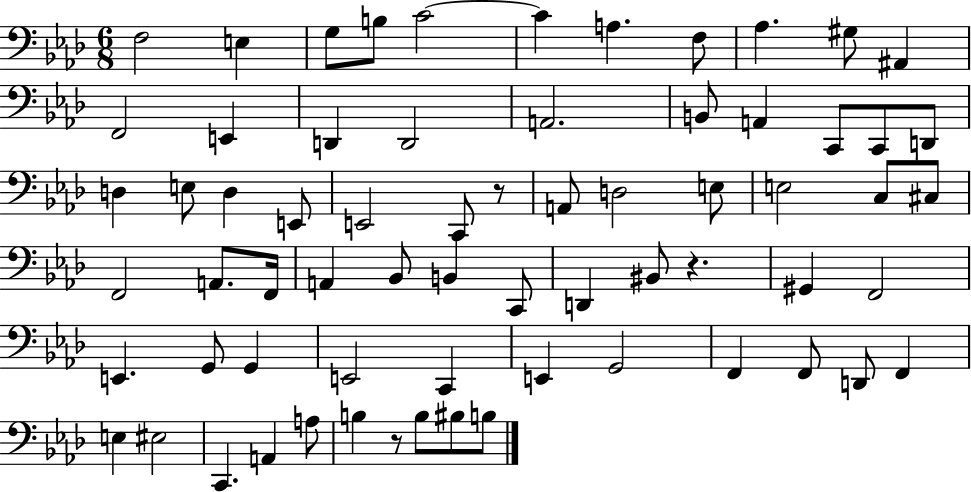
X:1
T:
M:6/8
L:1/8
K:Ab clef=bass
F,4 =E,2 | G, =B, C4- | C2 =A,3 F, | A,3 ^G, ^A,,2 |
F,,4 =E,,2 | =D,,2 =D,,4 | =A,,6 | =B,, =A,,2 C,, C,, =D,, |
=D,2 =E, =D,2 =E,, | =E,,4 C,, z | =A,, =D,4 =E, | =E,4 C, ^C, |
F,,4 =A,,3/2 F,,/2 | =A,,2 B,, =B,,2 C,, | =D,,2 ^B,, z3 | ^G,,2 F,,4 |
=E,,3 G,, G,,2 | =E,,4 C,,2 | =E,,2 G,,4 | F,,2 F,, =D,, F,,2 |
=E,2 ^E,4 | C,,3 =A,,2 =A, | =B,2 z =B, ^B, =B, |]